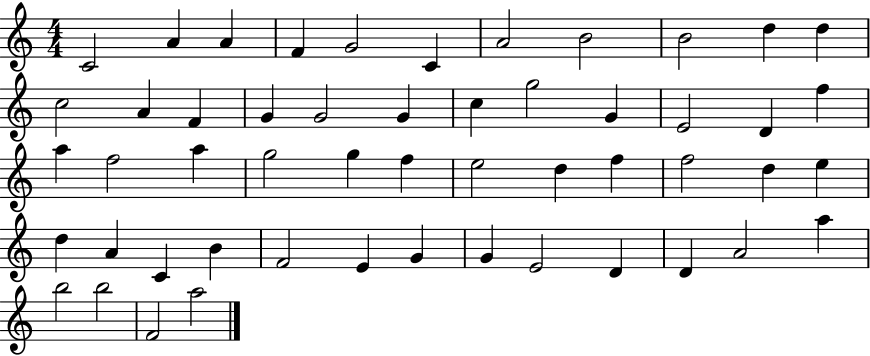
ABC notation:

X:1
T:
M:4/4
L:1/8
K:C
C4 A2 A2 | F2 G4 C2 | A4 B4 | B4 d2 d2 |
c4 A2 F2 | G2 G4 G2 | c2 g4 G2 | E4 D2 f2 |
a2 f4 a2 | g4 g2 f2 | e4 d2 f2 | f4 d2 e2 |
d2 A2 C2 B2 | F4 E2 G2 | G2 E4 D2 | D2 A4 a2 |
b4 b4 | F4 a4 |]